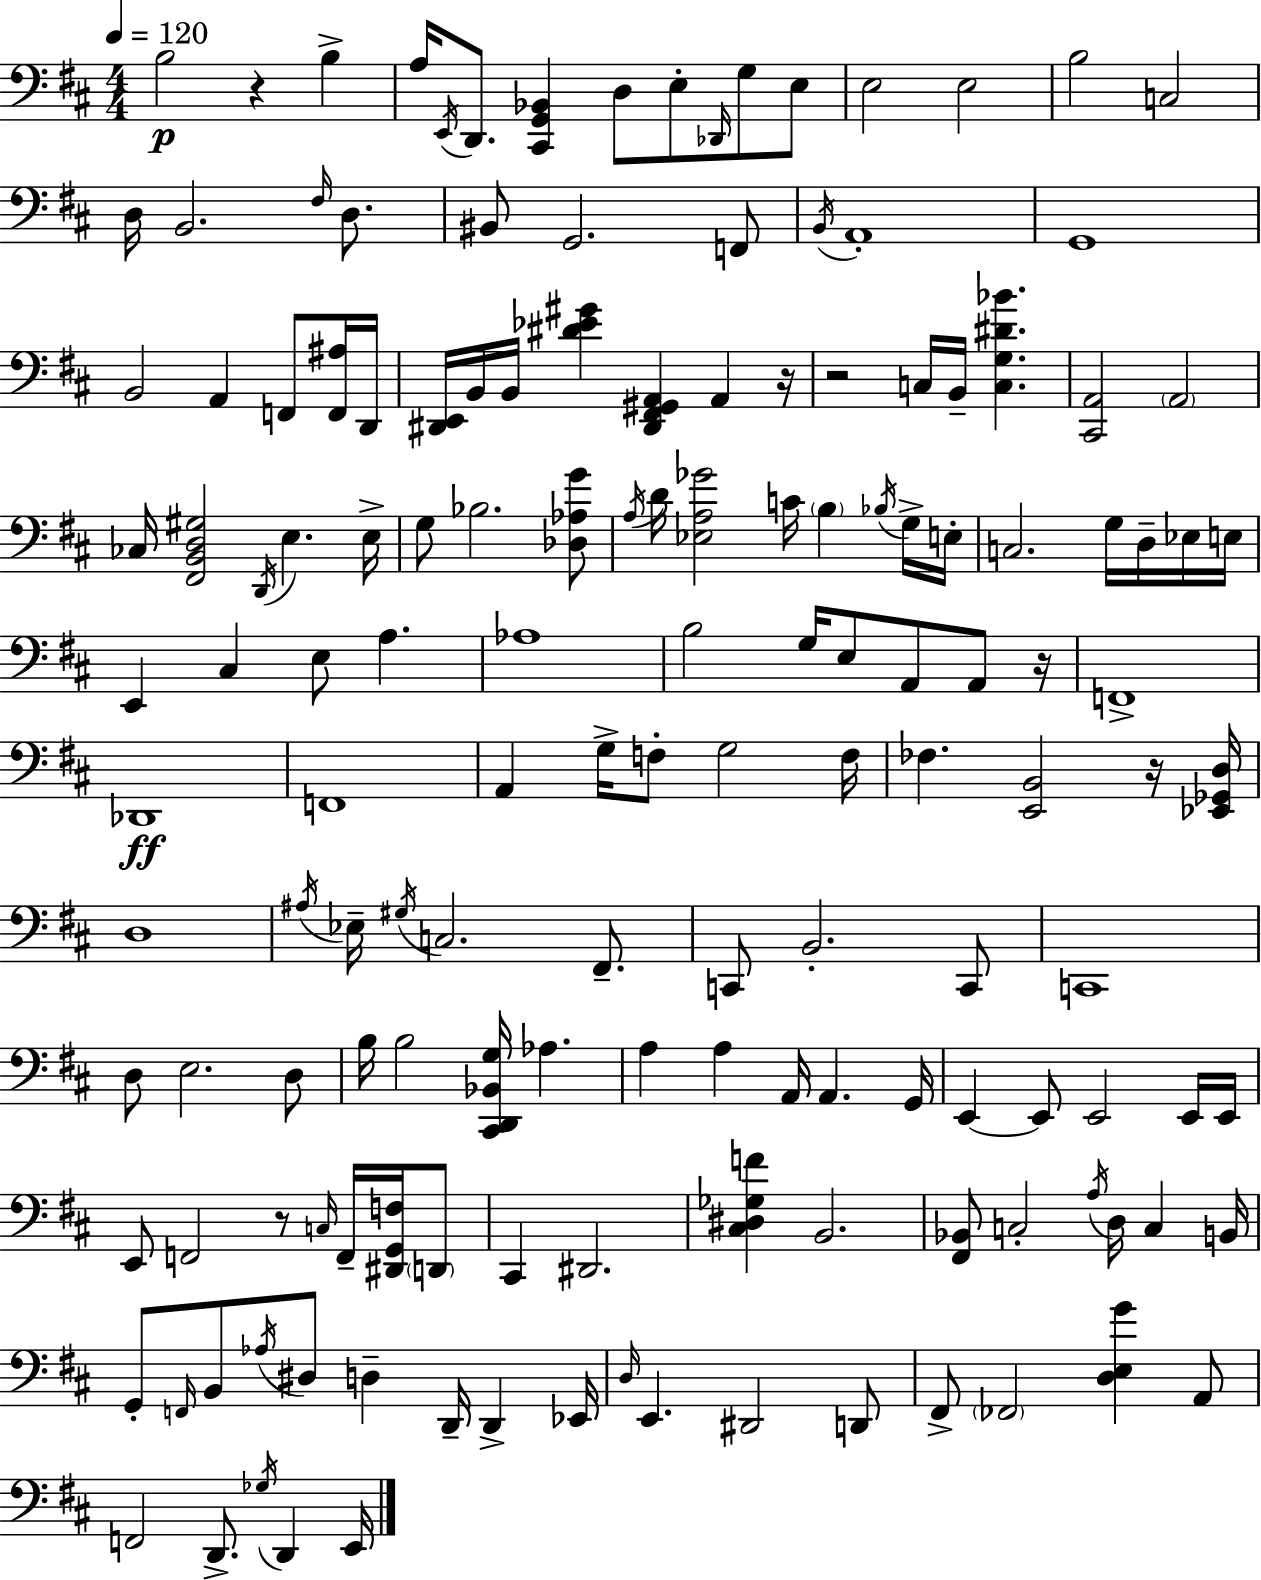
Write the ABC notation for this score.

X:1
T:
M:4/4
L:1/8
Q:1/4=120
K:D clef=bass
!p!B,4 z2 !accent!B,2 | A,/2 {/E,,/2} D,,3/2 [C,,G,,_B,,]2 D, .E, {_D,,/2} G, E, | E,4 E,4 | B,4 =C,4 |
D,/2 B,,6 {F,/2} D,3/2 | ^B,, G,,6 =F,, | {/B,,/2} .A,,8 | G,,8 |
B,,4 A,,2 =F,, [=F,,^A,]/2 D,,/2 | [^D,,E,,]/2 B,,/2 B,,/2 [^D_E^G]2 [^D,,F,,^G,,A,,]2 A,,2 z/2 | z4 =C,/2 !tenuto!B,,/2 [=C,G,^D_B]3 | [C,,A,,]4 A,,4 |
_C,/2 [F,,B,,D,^G,]4 {/D,,/2} E,3 !accent!E,/2 | G, _B,6 [_D,_A,G] | {/A,/2} D/2 [_E,A,_G]4 =C/2 B,2 {/_B,/2} !accent!=G,/2 .=E,/2 | =C,6 G,/2 !tenuto!D,/2 _E,/2 =E,/2 |
E,,2 C,2 E, A,3 | _A,8 | B,4 G,/2 E, A,, A,, z/2 | !accent!=F,,8 |
!ff!_D,,8 | =F,,8 | A,,2 !accent!G,/2 .=F, G,4 =F,/2 | _F,3 [E,,B,,]4 z/2 [_E,,_G,,D,]/2 |
D,8 | {/^A,/2} !tenuto!_E,/2 {/^G,/2} =C,6 !tenuto!F,,3/2 | =C,, .B,,6 =C,, | =C,,8 |
D, E,6 D, | B,/2 B,4 [C,,D,,_B,,G,]/2 _A,3 | A,2 A,2 A,,/2 A,,3 G,,/2 | E,,2- E,, E,,4 E,,/2 E,,/2 |
E,, =F,,4 z {=C,/2} !tenuto!=F,,/2 [^D,,G,,=F,]/2 =D,, | C,,2 ^D,,6 | [C,^D,_G,=F]2 B,,6 | [F,,_B,,] .=C,4 {/A,/2} D,/2 =C,2 =B,,/2 |
.G,, {=F,,/2} B,, {/_A,/2} ^D, !tenuto!=D,2 !tenuto!=D,,/2 !accent!=D,,2 _E,,/2 | {D,/2} E,,3 ^D,,4 =D,, | !accent!F,, _F,,4 [D,E,G]2 A,, | =F,,4 !accent!D,,3/2 {/_G,/2} D,,2 E,,/2 |]